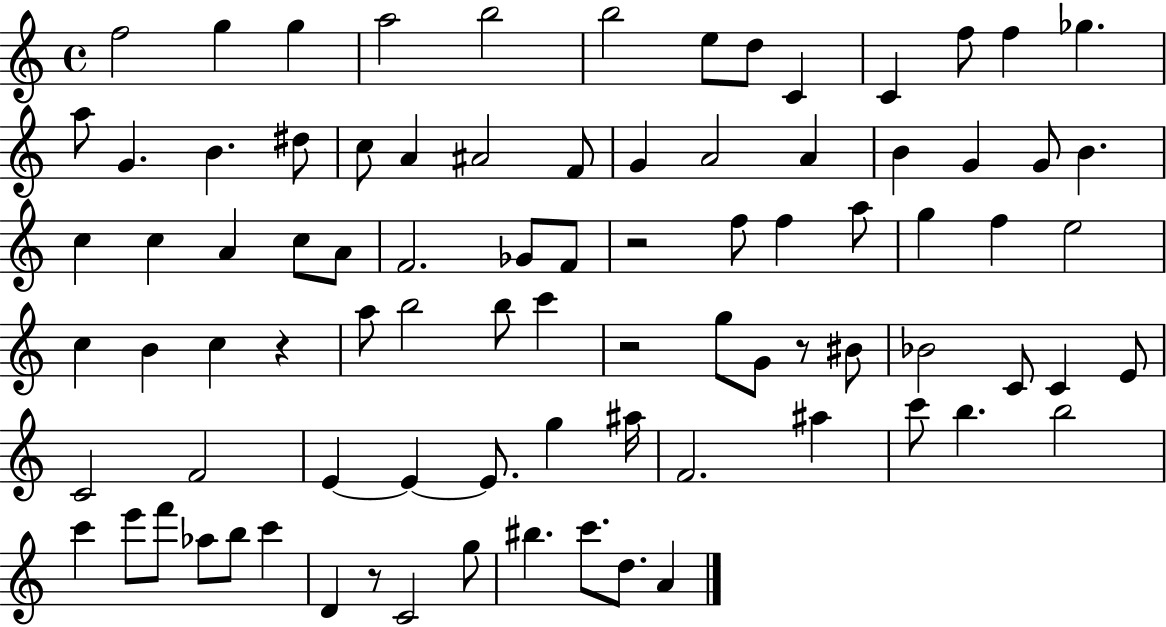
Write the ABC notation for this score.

X:1
T:
M:C
L:1/8
K:C
f4 g2 g2 | a4 b4 | b4 e d C2 | C2 f f2 _g3 |
a G3 B3 ^d | c A2 ^A4 F | G2 A4 A2 | B2 G2 G B3 |
c2 c2 A2 c A | F6 _G F | z4 f f2 a | g2 f2 e4 |
c2 B2 c2 z2 | a b4 b c'2 | z4 g G z ^B | _B4 C C2 E |
C4 F4 | E2- E2- E3/2 g2 ^a/2 | F6 ^a2 | c' b3 b4 |
c'2 e' f' _a b c'2 | D2 z C4 g | ^b3 c'3/2 d3/2 A2 |]